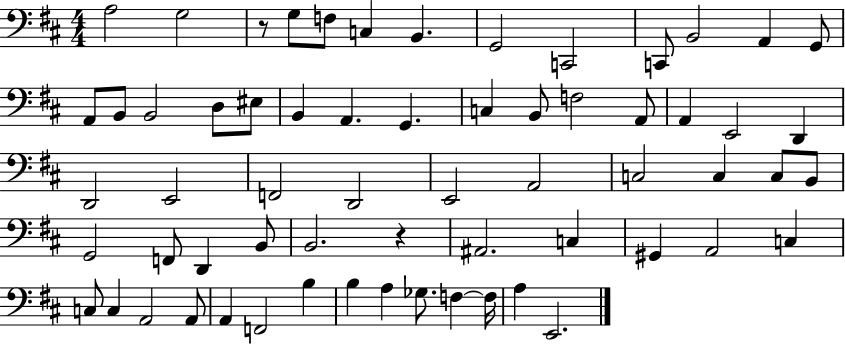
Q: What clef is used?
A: bass